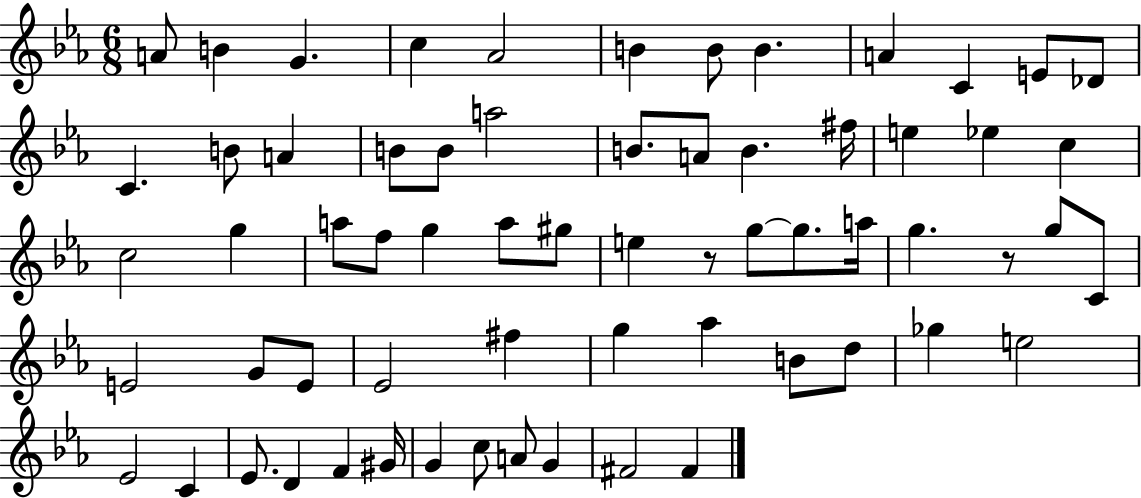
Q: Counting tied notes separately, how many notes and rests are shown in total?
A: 64